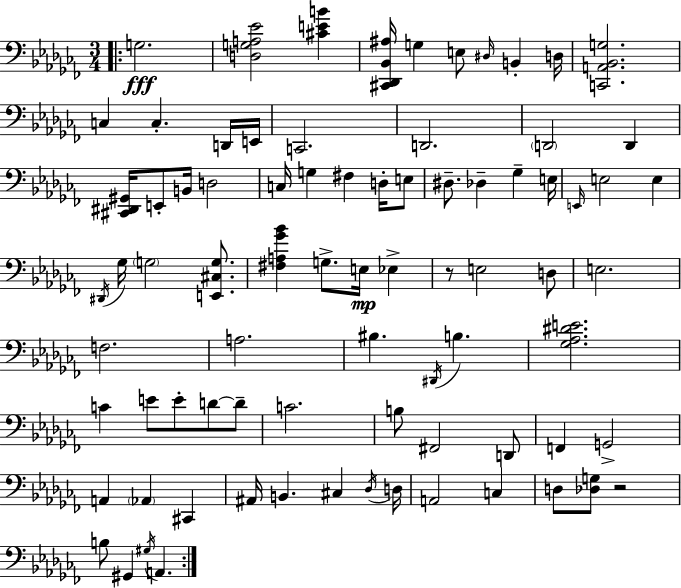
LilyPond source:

{
  \clef bass
  \numericTimeSignature
  \time 3/4
  \key aes \minor
  \repeat volta 2 { \bar ".|:" g2.\fff | <d g a ees'>2 <cis' e' b'>4 | <cis, des, bes, ais>16 g4 e8 \grace { dis16 } b,4-. d16 | <c, a, bes, g>2. | \break c4 c4.-. d,16 e,16 | c,2. | d,2. | \parenthesize d,2 d,4 | \break <cis, dis, gis,>16 e,8-. b,16 d2 | c16 g4 fis4 d16-. e8 | dis8.-- des4-- ges4-- e16 | \grace { e,16 } e2 e4 | \break \acciaccatura { dis,16 } ges16 \parenthesize g2 <e, cis g>8. | <fis a ges' bes'>4 g8.-> e16\mp ees4-> | r8 e2 d8 | e2. | \break f2. | a2. | bis4. \acciaccatura { dis,16 } b4. | <ges aes dis' e'>2. | \break c'4 e'8 e'8-. d'8~ d'8-- | c'2. | b8 fis,2 d,8 | f,4 g,2-> | \break a,4 \parenthesize aes,4 cis,4 | ais,16 b,4. cis4 \acciaccatura { des16 } d16 | a,2 c4 | d8 <des g>8 r2 | \break b8 gis,4 \acciaccatura { gis16 } a,4. | }
}